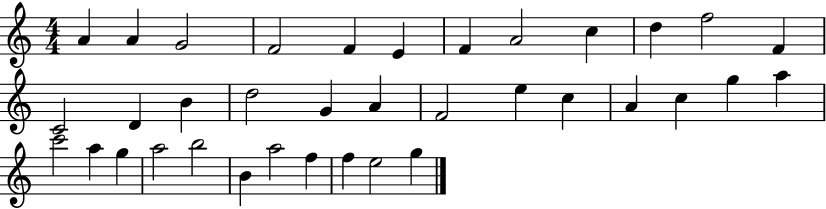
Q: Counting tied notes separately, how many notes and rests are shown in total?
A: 36